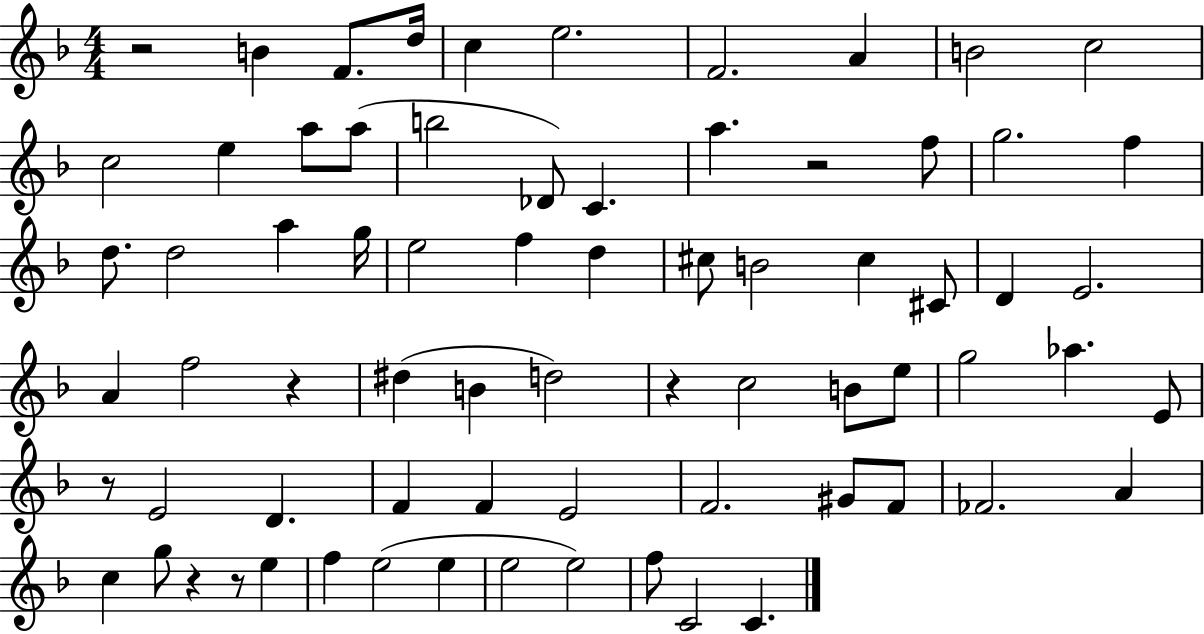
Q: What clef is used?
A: treble